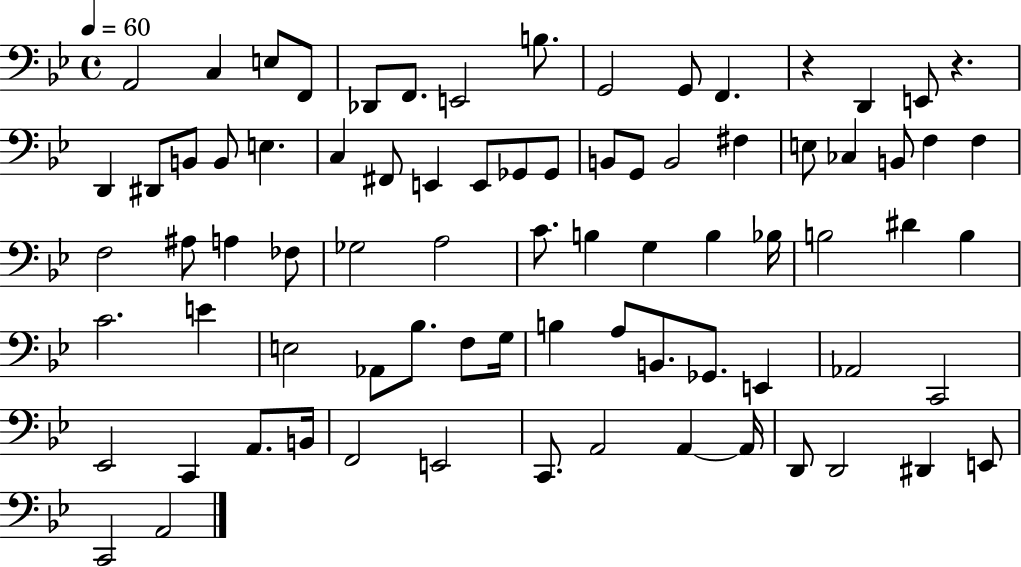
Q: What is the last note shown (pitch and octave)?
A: A2